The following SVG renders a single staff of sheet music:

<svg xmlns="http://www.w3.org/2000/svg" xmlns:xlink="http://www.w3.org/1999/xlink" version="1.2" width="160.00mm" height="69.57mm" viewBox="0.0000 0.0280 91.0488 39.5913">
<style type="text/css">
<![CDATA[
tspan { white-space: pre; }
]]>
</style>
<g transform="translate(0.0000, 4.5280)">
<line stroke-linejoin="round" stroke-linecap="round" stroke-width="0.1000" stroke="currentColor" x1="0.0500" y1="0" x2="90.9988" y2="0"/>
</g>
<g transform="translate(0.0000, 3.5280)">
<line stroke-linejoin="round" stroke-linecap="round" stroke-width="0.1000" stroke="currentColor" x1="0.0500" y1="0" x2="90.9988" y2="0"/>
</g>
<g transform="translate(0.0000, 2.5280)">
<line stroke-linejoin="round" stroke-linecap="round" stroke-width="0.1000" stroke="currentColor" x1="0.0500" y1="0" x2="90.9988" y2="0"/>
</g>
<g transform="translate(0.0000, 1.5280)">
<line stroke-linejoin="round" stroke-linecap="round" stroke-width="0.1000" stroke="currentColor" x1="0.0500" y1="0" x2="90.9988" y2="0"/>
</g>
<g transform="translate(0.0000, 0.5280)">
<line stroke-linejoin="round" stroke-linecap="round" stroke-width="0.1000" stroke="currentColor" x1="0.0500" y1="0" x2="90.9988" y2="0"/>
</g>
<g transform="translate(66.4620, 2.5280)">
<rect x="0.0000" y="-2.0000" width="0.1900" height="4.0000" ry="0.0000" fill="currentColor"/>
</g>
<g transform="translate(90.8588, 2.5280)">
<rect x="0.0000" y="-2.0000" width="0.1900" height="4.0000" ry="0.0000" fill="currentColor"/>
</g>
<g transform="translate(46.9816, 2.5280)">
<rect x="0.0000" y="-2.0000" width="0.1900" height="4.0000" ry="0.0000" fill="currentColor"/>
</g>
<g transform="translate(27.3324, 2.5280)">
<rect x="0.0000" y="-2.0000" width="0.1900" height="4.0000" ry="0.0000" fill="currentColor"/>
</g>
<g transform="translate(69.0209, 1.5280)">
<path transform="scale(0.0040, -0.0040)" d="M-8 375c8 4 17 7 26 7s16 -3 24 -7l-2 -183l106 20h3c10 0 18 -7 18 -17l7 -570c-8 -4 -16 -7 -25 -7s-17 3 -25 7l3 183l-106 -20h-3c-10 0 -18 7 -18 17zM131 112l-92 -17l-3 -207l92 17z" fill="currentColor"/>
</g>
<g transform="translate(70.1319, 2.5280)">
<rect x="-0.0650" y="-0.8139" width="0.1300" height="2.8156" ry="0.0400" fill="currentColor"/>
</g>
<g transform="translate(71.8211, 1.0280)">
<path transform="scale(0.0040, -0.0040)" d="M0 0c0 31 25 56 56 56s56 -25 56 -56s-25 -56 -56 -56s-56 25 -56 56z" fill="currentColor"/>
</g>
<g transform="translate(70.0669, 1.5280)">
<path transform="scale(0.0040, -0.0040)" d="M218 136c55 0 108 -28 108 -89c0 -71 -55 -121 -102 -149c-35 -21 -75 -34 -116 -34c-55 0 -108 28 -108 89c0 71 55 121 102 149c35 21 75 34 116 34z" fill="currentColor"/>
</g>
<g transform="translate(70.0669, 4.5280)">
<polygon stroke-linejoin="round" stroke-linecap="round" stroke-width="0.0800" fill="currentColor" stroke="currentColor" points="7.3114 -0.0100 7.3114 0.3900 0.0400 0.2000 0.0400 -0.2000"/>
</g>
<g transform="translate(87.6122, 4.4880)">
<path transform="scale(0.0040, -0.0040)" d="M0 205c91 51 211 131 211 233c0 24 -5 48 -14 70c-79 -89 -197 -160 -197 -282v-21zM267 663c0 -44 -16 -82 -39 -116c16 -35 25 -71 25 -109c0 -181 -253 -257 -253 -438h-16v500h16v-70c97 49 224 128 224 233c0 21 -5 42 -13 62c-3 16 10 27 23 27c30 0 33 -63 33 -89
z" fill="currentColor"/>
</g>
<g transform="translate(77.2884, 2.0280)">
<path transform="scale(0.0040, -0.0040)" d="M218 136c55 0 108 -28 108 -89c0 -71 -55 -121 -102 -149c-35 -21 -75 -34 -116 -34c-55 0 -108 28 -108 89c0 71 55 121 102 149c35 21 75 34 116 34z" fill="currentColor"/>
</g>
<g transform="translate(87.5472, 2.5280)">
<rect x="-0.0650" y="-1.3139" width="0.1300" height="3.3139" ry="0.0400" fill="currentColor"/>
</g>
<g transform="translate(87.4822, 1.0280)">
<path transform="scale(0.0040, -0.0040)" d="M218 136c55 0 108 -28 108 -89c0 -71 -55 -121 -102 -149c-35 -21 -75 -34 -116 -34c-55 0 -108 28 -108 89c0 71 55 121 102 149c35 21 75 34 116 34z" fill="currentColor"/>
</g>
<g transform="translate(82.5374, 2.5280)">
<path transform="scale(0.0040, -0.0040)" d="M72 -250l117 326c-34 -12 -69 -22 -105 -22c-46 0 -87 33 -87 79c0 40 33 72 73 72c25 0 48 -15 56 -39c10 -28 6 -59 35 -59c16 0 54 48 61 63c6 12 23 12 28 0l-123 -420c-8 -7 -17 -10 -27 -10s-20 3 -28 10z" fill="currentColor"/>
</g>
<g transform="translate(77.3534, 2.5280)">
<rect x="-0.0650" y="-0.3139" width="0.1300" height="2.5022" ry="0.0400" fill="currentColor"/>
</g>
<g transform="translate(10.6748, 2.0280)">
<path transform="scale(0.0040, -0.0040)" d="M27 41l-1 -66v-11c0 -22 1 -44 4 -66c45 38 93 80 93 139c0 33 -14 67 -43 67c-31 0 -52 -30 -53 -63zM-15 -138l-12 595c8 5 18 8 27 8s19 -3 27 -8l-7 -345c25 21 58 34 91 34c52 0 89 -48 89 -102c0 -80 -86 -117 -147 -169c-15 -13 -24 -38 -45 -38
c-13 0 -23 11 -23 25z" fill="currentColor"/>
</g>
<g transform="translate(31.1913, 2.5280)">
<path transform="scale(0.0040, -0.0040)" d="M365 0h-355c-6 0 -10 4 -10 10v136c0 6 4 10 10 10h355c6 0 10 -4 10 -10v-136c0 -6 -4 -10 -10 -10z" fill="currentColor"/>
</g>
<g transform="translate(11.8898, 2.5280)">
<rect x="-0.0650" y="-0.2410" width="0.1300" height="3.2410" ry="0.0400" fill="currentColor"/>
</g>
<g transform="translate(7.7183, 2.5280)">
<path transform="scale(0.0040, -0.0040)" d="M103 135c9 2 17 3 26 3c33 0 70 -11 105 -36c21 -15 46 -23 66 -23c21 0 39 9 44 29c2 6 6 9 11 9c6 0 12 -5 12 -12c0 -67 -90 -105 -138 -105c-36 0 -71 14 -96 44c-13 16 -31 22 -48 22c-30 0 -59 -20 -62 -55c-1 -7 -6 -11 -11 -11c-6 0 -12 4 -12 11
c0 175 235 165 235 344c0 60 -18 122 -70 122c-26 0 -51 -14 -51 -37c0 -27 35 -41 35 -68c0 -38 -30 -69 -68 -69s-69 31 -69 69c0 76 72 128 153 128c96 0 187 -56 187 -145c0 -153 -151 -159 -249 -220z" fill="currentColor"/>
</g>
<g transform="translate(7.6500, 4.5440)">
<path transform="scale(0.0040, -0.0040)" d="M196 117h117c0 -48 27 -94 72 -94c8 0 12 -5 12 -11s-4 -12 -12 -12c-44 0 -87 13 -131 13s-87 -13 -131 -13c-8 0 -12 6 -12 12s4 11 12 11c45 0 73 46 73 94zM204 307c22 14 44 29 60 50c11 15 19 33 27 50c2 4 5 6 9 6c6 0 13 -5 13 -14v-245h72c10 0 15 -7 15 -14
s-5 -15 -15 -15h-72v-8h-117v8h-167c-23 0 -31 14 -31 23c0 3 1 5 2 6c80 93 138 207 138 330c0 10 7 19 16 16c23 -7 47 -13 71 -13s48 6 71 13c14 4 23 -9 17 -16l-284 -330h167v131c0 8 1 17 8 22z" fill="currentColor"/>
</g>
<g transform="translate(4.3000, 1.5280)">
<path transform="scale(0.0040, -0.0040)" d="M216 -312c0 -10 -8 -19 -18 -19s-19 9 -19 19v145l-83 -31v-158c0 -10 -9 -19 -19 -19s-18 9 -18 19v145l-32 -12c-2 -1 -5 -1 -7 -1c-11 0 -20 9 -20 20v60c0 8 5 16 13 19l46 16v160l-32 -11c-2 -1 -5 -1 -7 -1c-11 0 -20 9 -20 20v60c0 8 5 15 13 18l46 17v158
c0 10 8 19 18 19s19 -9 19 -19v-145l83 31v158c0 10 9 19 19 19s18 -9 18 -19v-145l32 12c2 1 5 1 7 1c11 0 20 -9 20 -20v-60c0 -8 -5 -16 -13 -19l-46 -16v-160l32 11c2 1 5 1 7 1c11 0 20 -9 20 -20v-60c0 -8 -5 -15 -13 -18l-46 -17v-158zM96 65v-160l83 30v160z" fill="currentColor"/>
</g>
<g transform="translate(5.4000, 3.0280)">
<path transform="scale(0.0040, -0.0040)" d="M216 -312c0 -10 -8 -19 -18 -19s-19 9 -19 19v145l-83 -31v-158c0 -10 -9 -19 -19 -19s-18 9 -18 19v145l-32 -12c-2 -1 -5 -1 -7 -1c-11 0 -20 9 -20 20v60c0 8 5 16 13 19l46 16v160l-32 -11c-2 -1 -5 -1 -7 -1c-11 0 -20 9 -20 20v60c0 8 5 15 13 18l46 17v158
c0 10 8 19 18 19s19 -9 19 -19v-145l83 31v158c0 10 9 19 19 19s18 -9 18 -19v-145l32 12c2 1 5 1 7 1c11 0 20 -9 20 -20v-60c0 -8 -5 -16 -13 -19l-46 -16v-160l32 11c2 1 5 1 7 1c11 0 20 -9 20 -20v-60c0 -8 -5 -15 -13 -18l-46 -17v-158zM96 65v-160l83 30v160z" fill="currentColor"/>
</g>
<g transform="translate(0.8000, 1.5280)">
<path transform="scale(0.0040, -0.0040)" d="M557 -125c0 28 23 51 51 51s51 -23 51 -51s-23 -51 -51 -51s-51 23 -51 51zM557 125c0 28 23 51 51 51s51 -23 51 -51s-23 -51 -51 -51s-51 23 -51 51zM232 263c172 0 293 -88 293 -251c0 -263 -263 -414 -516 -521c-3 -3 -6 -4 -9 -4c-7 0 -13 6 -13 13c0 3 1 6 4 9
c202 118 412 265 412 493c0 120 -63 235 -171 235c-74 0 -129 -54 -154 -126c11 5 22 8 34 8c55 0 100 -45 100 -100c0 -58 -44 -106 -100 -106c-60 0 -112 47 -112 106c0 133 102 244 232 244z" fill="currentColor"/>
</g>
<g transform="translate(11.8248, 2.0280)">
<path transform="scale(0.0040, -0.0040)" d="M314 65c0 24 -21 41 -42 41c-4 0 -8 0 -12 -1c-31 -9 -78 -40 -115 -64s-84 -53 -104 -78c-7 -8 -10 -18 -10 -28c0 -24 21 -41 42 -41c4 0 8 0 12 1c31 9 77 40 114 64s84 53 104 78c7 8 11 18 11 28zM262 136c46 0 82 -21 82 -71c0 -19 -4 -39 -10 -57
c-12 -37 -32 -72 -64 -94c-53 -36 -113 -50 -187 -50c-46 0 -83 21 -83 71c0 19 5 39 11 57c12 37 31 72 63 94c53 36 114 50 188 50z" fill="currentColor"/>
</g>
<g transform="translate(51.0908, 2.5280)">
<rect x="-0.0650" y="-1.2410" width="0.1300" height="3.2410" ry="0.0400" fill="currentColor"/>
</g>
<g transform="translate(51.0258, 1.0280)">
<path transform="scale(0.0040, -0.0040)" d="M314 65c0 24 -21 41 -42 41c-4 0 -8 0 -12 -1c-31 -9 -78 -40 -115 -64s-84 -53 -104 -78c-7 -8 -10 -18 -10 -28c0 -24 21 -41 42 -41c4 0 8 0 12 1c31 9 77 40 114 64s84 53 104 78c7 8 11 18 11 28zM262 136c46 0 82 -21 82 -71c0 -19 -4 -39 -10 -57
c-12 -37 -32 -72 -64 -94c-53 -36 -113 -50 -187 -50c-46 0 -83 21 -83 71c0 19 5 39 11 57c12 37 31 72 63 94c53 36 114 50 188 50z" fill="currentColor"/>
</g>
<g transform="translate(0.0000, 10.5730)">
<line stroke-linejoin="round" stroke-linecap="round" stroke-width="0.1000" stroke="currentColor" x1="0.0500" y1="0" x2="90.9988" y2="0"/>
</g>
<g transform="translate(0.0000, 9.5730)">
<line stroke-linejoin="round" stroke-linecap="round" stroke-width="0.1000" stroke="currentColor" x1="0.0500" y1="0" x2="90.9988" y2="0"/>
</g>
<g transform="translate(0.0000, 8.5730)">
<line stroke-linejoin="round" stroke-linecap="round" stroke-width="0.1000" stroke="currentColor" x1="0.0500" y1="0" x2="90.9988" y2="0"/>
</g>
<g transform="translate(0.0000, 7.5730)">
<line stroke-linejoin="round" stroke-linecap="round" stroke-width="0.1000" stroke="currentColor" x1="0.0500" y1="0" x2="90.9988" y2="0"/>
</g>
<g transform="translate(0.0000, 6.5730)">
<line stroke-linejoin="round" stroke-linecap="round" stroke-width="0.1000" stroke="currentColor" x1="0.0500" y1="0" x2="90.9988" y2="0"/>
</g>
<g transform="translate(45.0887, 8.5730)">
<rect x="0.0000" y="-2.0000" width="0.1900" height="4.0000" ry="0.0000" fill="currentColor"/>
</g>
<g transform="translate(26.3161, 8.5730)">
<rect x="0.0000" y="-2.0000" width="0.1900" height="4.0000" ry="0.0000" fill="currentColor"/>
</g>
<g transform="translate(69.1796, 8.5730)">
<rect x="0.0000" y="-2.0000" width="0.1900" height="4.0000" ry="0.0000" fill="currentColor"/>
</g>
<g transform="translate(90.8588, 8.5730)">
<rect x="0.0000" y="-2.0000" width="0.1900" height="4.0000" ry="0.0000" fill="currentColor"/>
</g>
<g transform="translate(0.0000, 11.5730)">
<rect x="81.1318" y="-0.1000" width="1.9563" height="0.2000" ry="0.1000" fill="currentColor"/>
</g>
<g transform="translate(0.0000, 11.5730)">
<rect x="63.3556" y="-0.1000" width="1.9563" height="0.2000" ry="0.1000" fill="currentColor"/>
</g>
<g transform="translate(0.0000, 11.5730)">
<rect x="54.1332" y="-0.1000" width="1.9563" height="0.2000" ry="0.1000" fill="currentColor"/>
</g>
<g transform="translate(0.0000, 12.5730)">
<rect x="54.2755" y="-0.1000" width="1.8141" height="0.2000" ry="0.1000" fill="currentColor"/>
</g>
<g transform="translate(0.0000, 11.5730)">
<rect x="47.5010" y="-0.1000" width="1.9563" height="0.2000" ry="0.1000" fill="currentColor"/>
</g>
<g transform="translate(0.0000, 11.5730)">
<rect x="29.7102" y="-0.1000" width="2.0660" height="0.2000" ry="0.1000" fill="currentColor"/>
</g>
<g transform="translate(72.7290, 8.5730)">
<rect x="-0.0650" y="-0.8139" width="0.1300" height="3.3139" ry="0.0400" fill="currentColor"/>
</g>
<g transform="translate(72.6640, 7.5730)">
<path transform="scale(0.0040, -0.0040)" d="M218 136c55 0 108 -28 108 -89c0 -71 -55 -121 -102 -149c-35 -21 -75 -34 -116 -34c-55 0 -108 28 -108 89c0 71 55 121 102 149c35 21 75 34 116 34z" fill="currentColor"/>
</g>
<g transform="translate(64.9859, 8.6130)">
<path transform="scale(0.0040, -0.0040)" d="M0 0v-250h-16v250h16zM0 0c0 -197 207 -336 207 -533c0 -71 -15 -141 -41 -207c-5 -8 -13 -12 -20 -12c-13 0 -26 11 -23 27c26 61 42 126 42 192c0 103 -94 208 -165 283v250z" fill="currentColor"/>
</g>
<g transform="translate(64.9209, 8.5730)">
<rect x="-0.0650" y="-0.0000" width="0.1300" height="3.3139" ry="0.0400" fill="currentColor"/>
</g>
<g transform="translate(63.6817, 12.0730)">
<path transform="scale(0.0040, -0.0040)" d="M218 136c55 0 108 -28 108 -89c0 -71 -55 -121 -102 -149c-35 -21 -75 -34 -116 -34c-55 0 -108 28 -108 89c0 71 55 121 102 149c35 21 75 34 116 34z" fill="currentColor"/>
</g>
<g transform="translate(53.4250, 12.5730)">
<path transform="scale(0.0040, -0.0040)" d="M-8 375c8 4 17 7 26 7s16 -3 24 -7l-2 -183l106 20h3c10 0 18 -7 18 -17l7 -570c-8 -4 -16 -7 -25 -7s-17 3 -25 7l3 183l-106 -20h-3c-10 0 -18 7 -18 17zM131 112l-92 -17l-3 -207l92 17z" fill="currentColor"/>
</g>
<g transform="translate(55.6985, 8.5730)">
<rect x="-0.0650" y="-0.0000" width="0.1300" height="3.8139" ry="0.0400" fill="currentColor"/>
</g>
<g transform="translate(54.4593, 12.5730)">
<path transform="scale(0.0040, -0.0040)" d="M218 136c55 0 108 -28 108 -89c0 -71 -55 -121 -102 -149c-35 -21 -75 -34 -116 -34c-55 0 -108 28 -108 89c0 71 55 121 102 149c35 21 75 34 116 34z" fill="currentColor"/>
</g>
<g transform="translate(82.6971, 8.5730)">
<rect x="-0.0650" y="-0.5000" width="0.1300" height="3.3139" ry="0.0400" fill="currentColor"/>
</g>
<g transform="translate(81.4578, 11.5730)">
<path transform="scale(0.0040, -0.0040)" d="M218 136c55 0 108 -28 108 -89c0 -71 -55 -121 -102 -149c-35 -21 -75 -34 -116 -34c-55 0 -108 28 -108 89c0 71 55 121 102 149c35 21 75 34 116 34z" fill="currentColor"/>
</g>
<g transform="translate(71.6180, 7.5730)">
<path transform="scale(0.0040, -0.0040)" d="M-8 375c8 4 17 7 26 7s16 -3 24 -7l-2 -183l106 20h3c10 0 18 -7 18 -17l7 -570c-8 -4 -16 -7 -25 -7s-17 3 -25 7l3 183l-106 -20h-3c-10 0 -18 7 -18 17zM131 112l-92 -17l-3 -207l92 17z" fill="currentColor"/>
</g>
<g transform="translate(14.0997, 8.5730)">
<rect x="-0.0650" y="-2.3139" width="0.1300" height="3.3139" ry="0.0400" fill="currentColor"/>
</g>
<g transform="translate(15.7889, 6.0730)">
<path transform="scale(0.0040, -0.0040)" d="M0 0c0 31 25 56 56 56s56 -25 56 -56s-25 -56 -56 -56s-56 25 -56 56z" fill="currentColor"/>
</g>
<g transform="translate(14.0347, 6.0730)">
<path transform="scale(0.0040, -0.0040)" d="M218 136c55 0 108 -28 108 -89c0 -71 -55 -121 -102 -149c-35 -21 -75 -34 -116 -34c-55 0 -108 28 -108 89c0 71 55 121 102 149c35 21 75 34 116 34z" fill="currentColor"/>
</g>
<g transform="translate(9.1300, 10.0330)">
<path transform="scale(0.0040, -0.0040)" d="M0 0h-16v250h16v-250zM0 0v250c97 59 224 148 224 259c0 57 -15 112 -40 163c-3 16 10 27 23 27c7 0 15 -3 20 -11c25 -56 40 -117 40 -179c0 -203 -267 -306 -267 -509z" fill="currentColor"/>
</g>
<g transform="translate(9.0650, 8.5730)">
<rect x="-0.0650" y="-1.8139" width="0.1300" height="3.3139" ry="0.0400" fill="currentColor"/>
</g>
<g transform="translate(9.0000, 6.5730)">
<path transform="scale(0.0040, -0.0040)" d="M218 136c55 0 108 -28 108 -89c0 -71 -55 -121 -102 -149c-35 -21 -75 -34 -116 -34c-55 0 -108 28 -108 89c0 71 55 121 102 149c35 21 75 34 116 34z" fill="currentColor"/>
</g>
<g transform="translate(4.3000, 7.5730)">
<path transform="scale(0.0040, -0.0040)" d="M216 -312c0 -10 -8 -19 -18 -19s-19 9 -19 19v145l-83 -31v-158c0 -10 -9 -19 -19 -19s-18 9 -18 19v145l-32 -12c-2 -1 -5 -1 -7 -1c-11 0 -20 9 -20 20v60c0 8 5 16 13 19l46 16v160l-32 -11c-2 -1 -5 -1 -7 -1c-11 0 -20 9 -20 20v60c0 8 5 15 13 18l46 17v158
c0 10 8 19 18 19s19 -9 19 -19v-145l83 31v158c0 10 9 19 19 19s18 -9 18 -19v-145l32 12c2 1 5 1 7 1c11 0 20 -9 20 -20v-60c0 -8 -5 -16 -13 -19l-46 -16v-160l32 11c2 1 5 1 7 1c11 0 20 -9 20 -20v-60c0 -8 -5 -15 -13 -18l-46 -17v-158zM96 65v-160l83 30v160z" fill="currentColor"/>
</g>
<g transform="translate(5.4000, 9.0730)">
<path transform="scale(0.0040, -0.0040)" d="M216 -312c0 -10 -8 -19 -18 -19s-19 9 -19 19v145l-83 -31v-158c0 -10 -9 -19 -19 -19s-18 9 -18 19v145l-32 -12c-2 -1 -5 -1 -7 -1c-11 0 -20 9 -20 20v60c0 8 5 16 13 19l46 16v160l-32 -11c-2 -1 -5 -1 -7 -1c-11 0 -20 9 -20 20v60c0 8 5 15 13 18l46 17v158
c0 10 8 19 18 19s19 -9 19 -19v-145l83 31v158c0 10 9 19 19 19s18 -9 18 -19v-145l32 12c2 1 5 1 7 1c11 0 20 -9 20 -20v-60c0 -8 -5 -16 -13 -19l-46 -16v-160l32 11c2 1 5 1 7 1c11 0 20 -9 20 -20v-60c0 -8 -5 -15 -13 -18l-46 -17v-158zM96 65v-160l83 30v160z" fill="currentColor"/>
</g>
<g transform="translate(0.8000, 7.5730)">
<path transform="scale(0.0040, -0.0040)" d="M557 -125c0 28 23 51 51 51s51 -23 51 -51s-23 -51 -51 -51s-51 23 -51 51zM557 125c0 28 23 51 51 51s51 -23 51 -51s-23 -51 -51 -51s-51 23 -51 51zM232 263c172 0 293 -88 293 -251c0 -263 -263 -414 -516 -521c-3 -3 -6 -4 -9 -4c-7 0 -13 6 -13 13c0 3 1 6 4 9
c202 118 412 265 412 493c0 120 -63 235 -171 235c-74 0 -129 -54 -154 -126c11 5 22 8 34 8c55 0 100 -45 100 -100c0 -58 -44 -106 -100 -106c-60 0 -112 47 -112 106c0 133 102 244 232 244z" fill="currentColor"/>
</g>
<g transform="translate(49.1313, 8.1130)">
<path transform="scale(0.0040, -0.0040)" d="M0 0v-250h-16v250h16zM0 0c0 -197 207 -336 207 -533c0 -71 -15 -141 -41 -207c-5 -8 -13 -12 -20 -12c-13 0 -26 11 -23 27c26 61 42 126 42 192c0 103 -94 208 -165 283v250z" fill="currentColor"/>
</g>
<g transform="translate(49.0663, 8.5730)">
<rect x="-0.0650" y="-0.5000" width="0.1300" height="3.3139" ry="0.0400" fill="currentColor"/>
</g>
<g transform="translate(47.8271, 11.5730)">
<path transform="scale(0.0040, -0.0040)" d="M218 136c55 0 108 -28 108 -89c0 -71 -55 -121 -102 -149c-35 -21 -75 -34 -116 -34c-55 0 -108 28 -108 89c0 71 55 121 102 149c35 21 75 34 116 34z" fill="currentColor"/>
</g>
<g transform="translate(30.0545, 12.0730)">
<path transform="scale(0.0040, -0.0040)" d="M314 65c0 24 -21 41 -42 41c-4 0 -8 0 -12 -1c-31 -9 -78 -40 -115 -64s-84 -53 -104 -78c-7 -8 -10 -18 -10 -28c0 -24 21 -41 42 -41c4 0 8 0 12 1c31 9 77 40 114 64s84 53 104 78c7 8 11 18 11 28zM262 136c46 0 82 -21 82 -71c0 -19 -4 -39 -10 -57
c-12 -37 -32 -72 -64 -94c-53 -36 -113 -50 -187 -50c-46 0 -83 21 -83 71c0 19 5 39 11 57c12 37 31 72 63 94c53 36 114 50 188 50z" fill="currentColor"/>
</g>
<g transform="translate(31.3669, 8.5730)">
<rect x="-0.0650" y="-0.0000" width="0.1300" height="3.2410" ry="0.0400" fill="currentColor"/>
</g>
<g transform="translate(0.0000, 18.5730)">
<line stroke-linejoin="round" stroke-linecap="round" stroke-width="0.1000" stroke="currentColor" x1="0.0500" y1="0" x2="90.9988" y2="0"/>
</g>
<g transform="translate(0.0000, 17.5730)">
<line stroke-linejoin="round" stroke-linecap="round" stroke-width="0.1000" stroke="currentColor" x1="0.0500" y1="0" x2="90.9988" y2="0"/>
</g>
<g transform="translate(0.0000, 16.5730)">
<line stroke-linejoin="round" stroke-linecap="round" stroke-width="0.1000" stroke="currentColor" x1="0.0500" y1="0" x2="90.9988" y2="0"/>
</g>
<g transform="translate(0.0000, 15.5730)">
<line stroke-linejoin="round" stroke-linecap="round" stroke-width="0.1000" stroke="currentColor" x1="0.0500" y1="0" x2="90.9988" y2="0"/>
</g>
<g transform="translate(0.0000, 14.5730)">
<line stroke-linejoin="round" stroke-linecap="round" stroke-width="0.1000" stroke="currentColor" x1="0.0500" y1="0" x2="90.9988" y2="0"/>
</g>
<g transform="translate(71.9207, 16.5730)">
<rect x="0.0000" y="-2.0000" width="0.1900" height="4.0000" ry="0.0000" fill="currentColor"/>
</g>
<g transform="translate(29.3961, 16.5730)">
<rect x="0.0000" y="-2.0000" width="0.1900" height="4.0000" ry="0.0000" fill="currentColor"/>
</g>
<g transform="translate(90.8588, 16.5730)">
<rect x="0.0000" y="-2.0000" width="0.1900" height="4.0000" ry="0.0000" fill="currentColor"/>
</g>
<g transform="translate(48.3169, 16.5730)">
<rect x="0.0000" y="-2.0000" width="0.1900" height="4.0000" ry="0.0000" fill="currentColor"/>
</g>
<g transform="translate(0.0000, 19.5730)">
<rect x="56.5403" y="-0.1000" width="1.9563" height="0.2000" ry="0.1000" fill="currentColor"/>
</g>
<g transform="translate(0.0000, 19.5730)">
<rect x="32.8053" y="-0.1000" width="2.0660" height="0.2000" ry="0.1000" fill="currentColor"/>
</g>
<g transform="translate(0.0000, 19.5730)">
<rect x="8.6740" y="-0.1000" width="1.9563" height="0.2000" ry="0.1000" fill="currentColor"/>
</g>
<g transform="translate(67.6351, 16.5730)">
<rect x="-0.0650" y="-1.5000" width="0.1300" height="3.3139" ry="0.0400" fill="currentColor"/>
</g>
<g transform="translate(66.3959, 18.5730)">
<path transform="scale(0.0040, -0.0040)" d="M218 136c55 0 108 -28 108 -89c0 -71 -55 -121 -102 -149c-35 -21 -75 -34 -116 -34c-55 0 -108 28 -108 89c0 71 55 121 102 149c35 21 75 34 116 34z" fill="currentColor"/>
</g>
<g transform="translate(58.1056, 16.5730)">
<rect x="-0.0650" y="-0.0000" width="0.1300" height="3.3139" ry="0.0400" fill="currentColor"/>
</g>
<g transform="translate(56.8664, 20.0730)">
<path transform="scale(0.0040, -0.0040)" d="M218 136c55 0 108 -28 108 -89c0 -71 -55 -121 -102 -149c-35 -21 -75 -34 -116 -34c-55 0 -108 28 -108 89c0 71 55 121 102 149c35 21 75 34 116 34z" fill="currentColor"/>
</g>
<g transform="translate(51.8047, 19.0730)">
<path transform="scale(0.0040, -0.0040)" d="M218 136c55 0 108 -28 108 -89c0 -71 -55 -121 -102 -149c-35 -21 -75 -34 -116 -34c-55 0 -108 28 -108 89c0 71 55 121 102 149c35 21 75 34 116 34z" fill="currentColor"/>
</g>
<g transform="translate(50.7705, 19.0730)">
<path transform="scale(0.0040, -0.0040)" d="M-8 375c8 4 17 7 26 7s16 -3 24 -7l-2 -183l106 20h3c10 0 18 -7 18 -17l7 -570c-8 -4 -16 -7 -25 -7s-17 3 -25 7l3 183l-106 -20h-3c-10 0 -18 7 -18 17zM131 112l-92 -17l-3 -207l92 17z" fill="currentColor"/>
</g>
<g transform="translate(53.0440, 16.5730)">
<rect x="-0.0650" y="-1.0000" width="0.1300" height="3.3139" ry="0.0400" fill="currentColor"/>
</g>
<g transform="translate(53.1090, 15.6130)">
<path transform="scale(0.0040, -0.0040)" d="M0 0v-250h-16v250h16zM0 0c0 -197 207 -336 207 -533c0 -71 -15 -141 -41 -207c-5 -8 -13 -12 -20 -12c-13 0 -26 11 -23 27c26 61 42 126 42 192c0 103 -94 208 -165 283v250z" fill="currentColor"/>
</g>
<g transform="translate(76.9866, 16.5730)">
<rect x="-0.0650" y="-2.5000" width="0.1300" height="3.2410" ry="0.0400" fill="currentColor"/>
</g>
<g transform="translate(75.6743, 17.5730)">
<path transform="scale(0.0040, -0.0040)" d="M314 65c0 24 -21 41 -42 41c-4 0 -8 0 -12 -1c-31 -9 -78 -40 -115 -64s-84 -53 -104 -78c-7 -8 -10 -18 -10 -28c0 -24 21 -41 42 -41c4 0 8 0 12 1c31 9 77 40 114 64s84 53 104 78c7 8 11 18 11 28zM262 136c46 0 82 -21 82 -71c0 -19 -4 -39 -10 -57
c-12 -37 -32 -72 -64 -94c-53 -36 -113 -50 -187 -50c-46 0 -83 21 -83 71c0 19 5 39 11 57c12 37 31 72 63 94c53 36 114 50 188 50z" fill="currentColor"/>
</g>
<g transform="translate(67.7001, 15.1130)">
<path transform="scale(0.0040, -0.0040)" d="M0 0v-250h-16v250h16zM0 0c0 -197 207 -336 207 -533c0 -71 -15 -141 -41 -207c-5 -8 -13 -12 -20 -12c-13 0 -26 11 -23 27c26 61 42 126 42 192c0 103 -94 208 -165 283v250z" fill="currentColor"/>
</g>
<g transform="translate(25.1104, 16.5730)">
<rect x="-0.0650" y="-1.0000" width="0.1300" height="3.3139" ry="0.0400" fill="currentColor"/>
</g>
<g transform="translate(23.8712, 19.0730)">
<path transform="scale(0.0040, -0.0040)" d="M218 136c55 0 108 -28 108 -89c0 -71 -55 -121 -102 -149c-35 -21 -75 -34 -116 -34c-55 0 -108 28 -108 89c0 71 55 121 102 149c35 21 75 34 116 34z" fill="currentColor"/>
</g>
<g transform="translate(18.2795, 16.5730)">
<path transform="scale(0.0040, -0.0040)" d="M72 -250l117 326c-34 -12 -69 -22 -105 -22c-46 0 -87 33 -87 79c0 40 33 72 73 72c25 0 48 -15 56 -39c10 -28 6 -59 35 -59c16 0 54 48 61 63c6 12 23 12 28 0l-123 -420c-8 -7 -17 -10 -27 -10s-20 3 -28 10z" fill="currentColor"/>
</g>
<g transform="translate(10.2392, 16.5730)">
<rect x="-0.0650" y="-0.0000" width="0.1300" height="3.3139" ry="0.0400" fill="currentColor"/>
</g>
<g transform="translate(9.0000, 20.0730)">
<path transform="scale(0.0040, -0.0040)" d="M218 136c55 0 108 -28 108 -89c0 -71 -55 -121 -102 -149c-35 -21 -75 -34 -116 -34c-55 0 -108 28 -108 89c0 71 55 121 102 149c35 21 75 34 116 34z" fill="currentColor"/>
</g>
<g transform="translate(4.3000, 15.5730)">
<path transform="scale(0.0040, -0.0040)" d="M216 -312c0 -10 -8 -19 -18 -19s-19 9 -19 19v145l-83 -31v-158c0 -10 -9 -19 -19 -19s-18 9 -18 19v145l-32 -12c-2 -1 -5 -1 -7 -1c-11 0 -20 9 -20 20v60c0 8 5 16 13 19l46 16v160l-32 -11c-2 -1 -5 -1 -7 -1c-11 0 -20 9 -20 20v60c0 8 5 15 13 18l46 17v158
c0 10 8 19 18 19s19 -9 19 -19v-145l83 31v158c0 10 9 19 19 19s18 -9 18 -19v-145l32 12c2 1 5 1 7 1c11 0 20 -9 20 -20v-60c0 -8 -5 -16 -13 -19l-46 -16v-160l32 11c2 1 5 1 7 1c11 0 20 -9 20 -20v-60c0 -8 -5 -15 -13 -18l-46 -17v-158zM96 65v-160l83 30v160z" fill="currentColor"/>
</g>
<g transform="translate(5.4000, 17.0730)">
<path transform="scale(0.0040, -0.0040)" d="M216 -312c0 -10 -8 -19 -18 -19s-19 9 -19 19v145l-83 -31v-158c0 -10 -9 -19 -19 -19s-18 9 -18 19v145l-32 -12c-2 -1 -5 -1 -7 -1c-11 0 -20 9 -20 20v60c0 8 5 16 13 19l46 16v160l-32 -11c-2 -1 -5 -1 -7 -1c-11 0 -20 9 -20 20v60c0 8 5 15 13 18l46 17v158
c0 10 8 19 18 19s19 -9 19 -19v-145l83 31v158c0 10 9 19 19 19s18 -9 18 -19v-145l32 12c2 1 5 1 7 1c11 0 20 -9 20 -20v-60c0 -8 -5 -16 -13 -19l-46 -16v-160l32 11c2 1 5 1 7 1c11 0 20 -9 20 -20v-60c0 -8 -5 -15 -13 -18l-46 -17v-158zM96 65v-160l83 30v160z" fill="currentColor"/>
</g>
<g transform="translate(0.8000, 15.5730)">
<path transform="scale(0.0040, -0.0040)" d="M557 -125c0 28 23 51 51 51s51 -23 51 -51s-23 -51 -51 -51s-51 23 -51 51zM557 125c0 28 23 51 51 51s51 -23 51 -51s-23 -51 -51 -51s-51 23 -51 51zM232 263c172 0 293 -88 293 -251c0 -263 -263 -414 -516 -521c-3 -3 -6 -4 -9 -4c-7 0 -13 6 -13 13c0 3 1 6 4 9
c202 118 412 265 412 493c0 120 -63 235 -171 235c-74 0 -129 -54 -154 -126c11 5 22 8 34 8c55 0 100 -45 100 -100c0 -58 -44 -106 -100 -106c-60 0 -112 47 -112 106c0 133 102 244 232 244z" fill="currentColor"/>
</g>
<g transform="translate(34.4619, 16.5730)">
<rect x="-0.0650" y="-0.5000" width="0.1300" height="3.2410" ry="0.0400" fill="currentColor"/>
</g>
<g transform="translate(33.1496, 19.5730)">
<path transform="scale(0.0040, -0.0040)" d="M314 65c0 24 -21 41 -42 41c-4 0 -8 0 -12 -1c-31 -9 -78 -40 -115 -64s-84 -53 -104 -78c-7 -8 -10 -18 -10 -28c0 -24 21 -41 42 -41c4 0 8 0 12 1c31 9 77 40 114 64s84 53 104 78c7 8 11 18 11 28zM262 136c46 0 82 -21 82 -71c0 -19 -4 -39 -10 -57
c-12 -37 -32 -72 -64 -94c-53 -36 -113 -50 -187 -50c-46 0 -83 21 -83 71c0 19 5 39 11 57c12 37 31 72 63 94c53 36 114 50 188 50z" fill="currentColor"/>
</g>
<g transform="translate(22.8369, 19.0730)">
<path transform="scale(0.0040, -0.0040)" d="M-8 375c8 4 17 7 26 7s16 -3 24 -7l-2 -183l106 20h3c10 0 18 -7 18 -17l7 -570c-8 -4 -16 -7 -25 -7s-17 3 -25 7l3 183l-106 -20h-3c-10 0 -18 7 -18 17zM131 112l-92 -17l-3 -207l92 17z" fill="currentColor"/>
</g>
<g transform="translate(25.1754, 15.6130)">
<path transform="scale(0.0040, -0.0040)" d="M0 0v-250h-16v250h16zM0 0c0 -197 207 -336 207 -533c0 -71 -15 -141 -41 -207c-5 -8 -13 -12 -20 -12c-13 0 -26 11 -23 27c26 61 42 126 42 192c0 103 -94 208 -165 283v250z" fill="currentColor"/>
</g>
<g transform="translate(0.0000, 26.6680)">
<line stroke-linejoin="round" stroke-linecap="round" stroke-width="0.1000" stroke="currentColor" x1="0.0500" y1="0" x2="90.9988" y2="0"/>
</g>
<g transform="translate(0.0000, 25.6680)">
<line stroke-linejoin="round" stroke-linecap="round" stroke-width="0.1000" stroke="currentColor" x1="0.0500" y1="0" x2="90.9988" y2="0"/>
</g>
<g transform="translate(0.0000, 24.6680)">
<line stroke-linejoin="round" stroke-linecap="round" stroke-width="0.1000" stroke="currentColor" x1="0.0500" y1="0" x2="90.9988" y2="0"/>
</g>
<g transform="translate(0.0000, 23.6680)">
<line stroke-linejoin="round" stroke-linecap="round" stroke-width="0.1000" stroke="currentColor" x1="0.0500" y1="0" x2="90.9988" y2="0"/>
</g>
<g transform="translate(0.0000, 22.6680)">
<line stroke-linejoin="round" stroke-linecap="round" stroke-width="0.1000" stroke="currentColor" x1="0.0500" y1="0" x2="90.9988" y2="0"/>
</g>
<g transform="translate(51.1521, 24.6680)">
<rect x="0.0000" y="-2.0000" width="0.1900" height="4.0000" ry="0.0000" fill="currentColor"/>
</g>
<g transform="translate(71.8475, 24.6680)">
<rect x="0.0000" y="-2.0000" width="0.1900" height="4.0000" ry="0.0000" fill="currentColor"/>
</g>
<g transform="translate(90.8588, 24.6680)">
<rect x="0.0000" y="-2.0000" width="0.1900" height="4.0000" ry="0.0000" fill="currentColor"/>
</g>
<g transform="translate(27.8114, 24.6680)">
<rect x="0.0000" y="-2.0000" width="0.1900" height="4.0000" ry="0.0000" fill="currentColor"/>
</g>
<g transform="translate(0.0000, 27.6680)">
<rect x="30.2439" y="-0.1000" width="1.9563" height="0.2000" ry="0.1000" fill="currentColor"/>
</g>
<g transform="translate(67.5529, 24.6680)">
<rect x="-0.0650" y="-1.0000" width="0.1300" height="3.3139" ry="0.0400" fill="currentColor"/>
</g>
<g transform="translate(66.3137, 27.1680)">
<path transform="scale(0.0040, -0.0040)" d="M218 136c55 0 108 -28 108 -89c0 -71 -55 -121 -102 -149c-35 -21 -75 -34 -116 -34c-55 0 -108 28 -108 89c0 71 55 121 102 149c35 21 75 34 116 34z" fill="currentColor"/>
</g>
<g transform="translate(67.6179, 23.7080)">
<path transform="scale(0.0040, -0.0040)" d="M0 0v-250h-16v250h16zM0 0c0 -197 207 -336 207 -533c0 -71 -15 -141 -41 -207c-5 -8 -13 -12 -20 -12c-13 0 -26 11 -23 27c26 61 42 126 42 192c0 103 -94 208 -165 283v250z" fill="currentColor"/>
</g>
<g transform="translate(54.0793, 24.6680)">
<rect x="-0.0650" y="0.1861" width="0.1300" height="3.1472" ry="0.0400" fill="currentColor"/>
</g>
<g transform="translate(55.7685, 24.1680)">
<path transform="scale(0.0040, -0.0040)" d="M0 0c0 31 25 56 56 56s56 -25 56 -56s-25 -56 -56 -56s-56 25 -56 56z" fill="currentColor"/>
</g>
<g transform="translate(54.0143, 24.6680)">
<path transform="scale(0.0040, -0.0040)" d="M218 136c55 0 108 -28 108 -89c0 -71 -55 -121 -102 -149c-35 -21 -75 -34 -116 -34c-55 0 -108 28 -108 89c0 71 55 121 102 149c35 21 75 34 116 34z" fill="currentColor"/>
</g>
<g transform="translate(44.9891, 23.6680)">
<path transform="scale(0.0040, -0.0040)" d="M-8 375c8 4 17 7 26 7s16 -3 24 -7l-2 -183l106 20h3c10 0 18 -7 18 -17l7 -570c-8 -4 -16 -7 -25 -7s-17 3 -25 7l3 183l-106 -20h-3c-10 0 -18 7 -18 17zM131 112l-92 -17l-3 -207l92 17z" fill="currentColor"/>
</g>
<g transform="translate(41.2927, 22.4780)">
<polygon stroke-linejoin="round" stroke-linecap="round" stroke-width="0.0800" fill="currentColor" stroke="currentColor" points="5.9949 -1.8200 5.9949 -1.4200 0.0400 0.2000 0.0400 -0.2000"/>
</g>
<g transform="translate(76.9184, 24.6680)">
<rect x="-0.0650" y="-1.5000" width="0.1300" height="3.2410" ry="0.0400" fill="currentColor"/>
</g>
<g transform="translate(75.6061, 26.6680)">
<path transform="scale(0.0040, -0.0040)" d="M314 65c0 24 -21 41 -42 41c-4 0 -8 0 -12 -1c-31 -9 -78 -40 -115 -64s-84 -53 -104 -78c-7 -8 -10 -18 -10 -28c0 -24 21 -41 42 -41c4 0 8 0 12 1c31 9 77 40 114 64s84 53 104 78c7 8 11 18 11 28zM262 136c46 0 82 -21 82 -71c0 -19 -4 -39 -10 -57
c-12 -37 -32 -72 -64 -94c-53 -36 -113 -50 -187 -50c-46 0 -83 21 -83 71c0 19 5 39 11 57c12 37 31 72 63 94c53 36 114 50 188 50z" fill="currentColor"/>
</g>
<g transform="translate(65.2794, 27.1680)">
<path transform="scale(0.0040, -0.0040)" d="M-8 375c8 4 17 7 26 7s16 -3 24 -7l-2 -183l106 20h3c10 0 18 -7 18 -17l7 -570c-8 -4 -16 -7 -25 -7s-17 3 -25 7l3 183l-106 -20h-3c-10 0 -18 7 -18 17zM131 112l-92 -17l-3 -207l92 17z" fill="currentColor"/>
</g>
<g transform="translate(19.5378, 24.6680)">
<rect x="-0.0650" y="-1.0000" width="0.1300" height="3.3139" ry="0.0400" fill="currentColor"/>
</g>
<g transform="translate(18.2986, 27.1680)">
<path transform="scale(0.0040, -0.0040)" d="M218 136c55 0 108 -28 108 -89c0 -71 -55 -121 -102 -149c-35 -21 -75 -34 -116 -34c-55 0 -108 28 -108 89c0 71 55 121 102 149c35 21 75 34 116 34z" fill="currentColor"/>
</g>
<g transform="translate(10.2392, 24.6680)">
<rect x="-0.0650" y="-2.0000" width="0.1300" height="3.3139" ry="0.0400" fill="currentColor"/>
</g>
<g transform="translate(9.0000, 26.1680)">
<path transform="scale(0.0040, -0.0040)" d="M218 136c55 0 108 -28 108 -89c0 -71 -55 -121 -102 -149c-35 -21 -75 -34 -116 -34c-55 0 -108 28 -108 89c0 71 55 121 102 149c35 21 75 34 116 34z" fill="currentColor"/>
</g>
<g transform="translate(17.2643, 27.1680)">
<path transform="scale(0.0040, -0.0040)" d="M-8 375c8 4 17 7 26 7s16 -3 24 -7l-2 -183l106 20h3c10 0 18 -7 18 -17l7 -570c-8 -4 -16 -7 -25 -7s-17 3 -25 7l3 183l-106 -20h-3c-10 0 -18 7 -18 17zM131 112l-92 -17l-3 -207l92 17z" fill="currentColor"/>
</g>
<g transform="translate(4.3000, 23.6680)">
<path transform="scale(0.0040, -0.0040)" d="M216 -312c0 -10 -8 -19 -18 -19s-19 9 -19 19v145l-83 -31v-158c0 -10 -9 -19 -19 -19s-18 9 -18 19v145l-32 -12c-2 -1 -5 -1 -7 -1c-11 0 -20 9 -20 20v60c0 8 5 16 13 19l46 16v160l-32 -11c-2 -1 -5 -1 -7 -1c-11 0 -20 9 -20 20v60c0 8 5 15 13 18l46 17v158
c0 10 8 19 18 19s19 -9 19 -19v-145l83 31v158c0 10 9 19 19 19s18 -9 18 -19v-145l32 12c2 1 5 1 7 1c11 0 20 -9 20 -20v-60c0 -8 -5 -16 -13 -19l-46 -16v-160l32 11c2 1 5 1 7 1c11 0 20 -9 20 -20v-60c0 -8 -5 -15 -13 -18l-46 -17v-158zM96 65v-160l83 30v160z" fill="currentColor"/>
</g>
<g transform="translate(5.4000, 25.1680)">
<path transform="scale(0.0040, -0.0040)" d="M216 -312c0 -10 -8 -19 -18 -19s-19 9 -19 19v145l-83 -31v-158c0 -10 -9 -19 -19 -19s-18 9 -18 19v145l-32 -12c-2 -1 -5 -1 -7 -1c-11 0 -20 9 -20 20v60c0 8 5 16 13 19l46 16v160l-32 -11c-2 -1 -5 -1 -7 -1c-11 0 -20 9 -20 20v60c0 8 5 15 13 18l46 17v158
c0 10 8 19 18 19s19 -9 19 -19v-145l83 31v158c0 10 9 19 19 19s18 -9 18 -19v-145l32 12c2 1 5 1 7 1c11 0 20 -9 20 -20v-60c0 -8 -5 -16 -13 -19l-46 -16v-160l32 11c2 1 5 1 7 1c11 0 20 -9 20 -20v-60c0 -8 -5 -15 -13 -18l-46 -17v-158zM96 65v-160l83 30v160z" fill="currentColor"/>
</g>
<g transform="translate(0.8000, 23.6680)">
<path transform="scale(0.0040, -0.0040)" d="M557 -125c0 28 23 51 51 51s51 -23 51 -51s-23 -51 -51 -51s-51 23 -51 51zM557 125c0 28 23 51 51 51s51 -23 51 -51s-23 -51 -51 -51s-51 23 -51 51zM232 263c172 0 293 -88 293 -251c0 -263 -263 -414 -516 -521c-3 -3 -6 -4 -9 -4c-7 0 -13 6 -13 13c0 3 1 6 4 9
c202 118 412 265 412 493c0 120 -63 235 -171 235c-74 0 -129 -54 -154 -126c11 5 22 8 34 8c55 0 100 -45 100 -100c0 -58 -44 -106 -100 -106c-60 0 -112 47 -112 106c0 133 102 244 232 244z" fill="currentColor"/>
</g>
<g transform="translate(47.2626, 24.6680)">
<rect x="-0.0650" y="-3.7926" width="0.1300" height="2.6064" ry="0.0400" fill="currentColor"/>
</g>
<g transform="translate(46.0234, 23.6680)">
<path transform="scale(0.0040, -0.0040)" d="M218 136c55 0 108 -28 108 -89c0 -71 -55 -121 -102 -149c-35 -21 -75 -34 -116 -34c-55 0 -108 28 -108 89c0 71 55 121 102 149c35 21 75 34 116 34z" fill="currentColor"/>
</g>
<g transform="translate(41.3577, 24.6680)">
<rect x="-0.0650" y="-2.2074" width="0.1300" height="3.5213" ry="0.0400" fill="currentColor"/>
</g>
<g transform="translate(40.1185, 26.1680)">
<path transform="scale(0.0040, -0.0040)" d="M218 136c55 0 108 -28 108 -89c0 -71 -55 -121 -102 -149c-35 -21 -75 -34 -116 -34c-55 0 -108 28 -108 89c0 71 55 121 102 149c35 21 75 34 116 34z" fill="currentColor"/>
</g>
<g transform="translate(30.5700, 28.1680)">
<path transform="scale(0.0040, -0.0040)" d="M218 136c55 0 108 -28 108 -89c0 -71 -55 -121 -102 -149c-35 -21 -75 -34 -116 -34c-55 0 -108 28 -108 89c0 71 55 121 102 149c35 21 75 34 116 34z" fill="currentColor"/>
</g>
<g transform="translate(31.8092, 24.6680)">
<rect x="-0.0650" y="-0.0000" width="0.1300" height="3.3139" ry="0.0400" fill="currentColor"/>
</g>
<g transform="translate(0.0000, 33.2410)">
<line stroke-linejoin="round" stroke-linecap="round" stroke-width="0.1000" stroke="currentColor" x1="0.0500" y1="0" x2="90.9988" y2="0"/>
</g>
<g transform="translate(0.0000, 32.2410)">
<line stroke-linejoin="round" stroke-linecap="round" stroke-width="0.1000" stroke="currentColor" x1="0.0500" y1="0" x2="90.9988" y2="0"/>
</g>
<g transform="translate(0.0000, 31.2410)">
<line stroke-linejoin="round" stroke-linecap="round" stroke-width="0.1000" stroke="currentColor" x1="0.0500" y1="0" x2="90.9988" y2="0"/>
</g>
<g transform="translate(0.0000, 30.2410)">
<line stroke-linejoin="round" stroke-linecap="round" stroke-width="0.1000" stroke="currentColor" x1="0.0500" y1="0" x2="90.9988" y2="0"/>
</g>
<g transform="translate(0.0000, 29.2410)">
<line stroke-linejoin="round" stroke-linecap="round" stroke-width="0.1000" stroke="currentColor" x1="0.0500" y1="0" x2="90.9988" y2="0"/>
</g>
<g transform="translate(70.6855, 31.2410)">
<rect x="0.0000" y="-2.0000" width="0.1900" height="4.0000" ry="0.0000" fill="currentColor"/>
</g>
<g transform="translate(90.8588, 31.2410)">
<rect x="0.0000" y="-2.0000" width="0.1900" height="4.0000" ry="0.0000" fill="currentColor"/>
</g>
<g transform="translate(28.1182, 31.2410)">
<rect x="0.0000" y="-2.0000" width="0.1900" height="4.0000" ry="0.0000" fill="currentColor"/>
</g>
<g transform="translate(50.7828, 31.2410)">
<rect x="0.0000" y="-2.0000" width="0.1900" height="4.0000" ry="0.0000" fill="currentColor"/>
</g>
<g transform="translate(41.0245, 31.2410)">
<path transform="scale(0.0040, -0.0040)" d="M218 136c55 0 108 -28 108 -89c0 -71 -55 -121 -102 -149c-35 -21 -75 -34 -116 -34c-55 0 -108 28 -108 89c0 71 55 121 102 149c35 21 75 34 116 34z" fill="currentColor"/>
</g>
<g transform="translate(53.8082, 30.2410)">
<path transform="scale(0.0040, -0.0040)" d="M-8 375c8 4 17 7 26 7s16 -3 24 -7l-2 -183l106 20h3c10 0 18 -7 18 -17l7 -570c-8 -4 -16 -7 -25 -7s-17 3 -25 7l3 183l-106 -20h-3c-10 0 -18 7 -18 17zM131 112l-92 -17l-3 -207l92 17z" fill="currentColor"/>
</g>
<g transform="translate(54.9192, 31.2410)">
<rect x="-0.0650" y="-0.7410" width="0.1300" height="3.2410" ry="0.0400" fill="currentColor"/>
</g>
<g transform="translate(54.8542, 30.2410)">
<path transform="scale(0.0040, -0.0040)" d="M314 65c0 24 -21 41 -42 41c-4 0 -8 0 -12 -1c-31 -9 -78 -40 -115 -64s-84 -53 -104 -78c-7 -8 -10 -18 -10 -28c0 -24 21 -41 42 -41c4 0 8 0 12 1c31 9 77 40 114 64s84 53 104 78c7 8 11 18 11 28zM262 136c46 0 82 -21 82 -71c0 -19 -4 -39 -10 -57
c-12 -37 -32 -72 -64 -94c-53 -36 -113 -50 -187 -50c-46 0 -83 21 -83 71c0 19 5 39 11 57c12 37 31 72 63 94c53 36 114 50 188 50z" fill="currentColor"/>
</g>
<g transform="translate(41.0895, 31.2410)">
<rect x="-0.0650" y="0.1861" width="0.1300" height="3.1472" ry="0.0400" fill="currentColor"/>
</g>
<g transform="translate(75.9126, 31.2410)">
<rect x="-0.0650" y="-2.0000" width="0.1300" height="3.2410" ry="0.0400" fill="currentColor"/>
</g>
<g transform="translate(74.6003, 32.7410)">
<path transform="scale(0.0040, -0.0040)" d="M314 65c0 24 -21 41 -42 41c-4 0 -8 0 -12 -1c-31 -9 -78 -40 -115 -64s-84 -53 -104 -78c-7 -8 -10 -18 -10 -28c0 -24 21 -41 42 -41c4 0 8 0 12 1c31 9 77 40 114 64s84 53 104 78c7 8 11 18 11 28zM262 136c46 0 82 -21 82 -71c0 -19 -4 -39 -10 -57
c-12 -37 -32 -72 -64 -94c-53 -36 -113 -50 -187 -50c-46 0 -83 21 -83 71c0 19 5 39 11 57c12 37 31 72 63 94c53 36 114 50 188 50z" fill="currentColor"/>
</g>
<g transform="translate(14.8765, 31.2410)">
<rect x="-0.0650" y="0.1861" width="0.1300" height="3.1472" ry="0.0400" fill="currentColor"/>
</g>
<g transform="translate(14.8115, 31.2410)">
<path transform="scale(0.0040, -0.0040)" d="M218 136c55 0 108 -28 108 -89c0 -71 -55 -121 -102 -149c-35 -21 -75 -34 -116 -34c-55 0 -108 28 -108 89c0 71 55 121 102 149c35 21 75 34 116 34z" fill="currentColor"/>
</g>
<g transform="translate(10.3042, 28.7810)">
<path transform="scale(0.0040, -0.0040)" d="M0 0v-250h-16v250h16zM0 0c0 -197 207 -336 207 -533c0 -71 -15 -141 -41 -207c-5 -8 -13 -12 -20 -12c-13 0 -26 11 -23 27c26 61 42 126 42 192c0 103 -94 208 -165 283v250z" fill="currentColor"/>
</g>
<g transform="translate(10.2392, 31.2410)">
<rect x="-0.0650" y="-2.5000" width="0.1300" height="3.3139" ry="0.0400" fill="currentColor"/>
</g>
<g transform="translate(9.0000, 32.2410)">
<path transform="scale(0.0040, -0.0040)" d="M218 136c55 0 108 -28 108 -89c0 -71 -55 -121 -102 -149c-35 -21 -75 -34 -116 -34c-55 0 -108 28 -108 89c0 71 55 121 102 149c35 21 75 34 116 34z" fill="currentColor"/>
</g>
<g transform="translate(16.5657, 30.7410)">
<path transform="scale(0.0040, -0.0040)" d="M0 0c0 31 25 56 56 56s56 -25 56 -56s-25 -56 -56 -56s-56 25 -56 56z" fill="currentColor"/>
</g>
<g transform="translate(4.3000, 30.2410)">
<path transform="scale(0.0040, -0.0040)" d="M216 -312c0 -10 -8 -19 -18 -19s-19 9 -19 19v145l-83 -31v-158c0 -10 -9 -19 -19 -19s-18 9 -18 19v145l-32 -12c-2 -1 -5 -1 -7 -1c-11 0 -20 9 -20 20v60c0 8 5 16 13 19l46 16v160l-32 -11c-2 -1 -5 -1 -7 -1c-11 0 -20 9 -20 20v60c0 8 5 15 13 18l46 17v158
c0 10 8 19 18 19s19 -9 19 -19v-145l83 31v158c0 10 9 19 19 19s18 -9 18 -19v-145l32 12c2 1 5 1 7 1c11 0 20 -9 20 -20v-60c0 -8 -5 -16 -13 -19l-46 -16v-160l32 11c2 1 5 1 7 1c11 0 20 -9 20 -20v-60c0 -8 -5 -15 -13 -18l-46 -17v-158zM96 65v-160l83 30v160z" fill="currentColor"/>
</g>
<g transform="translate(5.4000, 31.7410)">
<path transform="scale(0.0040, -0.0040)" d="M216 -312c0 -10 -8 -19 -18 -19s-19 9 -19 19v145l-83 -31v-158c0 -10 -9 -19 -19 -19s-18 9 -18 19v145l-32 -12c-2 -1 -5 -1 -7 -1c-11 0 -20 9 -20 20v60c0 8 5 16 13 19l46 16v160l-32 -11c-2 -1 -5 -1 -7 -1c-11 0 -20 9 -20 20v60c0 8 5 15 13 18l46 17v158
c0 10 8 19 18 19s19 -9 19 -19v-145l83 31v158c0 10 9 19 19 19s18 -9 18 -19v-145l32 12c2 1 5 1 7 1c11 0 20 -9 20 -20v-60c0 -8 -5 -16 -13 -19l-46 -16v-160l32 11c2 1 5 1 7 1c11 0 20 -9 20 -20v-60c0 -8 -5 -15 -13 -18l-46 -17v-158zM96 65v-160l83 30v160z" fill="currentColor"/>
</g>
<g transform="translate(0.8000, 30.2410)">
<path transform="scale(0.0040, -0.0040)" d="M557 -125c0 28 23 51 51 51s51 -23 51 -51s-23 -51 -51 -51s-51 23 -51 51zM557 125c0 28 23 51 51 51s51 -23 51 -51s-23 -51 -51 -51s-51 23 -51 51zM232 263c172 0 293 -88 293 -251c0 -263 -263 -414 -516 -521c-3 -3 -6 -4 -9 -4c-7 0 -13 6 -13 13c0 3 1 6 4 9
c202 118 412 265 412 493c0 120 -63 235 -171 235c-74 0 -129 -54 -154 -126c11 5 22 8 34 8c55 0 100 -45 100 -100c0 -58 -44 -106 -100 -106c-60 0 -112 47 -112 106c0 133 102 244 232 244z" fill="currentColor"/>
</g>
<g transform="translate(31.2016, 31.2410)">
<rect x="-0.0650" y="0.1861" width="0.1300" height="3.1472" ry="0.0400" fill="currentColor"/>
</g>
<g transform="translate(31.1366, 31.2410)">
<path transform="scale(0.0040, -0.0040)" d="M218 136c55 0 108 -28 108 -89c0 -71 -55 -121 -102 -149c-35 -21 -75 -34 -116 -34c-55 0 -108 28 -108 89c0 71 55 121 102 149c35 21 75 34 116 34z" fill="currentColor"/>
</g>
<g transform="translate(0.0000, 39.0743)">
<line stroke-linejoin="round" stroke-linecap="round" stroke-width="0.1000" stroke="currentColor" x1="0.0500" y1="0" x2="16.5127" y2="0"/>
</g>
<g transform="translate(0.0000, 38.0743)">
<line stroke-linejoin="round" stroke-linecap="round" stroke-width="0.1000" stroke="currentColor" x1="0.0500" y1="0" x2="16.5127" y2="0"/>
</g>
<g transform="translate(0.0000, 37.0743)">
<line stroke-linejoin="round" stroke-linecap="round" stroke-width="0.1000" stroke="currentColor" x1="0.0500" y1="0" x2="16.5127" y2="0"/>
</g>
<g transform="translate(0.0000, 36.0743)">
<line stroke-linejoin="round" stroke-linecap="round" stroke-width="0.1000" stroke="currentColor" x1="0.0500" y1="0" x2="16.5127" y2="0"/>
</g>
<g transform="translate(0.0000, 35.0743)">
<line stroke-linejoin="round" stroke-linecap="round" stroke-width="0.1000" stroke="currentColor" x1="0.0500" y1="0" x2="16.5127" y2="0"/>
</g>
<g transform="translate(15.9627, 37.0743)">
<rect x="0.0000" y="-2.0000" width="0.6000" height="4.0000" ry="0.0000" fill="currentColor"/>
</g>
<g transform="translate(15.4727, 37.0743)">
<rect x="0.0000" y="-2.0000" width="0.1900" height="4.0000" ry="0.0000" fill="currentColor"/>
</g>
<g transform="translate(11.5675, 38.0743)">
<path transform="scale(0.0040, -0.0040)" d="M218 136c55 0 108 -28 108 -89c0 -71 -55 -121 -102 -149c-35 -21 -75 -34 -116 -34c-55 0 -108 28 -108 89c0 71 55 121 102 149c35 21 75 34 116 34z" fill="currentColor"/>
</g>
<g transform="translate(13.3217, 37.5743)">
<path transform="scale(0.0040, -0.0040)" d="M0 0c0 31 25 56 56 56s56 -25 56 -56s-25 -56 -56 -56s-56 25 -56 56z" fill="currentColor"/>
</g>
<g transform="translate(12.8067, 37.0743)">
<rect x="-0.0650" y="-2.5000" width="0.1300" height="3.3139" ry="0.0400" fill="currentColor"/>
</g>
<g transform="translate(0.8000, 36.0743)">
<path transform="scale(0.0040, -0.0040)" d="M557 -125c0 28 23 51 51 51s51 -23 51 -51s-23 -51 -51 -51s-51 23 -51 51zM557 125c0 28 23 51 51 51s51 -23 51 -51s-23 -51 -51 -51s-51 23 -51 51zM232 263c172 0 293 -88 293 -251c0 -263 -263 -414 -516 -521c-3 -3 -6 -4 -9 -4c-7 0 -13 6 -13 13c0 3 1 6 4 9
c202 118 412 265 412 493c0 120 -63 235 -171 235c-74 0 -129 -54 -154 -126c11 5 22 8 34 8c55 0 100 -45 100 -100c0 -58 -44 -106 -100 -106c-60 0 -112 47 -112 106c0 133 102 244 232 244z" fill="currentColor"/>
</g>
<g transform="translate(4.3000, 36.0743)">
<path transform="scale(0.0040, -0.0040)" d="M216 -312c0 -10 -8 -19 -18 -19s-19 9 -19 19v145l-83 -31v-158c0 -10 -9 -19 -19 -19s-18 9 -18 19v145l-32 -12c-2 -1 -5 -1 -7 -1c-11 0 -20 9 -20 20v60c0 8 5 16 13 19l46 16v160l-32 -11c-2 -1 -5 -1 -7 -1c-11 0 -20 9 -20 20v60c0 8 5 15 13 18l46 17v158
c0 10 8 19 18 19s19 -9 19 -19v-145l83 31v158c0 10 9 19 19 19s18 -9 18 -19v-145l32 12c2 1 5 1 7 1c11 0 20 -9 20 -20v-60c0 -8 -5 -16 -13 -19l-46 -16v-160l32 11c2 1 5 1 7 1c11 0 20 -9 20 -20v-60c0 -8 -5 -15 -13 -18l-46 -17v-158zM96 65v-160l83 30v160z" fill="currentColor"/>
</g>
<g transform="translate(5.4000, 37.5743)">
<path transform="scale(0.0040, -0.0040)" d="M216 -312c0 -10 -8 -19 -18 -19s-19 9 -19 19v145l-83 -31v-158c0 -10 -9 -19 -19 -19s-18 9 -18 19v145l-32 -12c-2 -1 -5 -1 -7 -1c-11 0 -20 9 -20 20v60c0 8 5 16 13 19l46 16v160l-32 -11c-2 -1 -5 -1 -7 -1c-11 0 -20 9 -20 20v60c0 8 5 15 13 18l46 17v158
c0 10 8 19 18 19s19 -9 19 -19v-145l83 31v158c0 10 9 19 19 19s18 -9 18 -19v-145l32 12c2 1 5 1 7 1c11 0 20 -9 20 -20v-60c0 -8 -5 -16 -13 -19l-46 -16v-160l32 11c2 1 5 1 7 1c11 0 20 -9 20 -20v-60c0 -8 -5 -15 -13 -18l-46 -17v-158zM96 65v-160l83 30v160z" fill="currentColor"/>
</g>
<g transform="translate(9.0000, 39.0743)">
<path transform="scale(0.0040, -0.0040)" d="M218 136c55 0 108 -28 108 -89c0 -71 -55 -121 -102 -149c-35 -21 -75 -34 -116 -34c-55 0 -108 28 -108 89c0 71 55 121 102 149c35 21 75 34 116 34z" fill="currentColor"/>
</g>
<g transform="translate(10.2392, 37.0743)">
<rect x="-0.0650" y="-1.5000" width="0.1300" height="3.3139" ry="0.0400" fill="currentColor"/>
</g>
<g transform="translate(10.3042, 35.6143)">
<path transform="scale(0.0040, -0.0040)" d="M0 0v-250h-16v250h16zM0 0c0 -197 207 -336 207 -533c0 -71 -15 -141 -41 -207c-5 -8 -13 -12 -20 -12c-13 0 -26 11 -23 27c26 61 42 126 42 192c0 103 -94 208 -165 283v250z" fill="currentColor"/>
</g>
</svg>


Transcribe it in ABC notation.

X:1
T:
M:2/4
L:1/8
K:D clef=bass
_E,4 | z4 | G,4 | =F,3/2 E, z G,/2 |
A, B,3 | D,,4 | E,, =C,,2 D,, | =F,2 E,,2 |
D,,2 z =F,, | E,,4 | =F,, D,,2 G,, | B,,4 |
A,,2 =F,,2 | D,,2 A,, =F, | D,3 =F,, | G,,4 |
B,, D,3 | D,2 D,2 | =F,4 | A,,4 |
G,, B,,3 |]